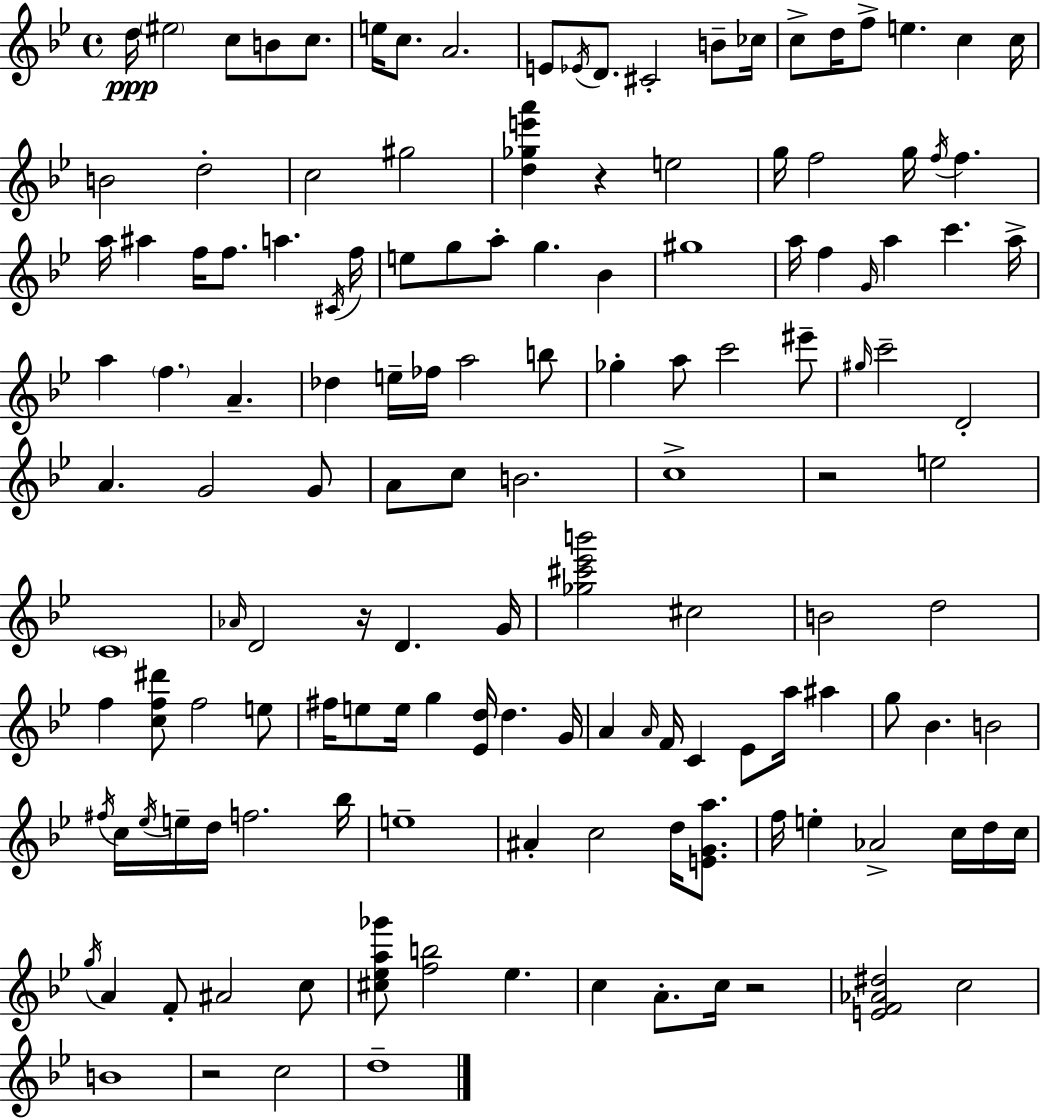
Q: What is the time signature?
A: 4/4